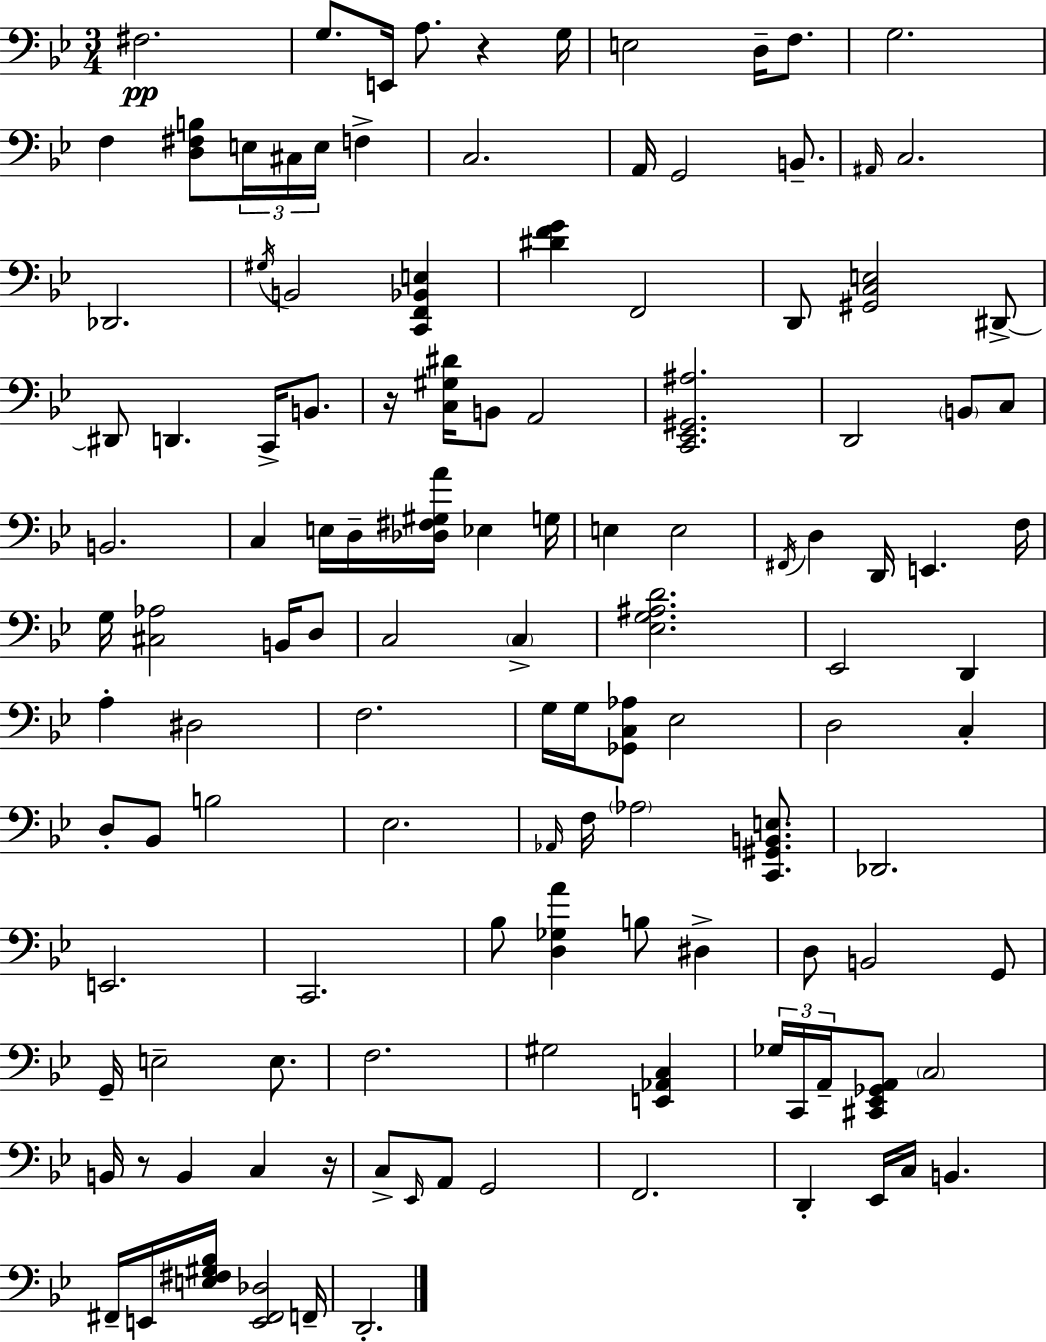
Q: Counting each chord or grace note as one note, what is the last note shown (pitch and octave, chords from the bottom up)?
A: D2